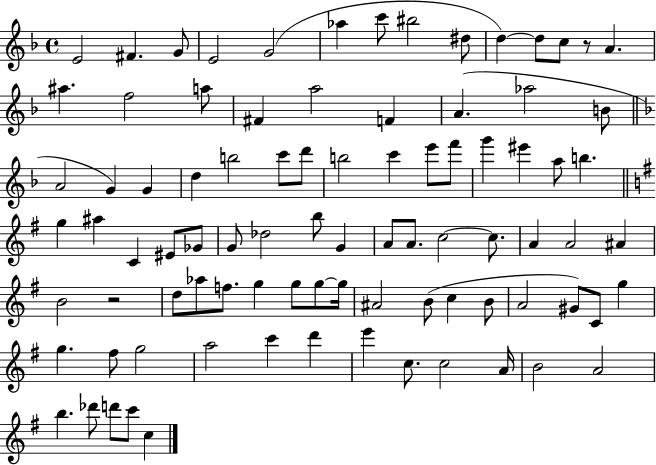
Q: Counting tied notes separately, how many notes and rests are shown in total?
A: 88